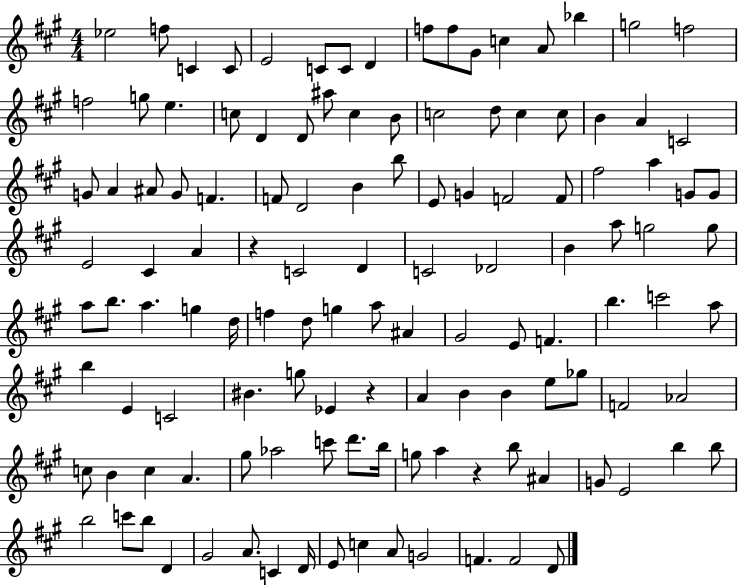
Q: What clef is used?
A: treble